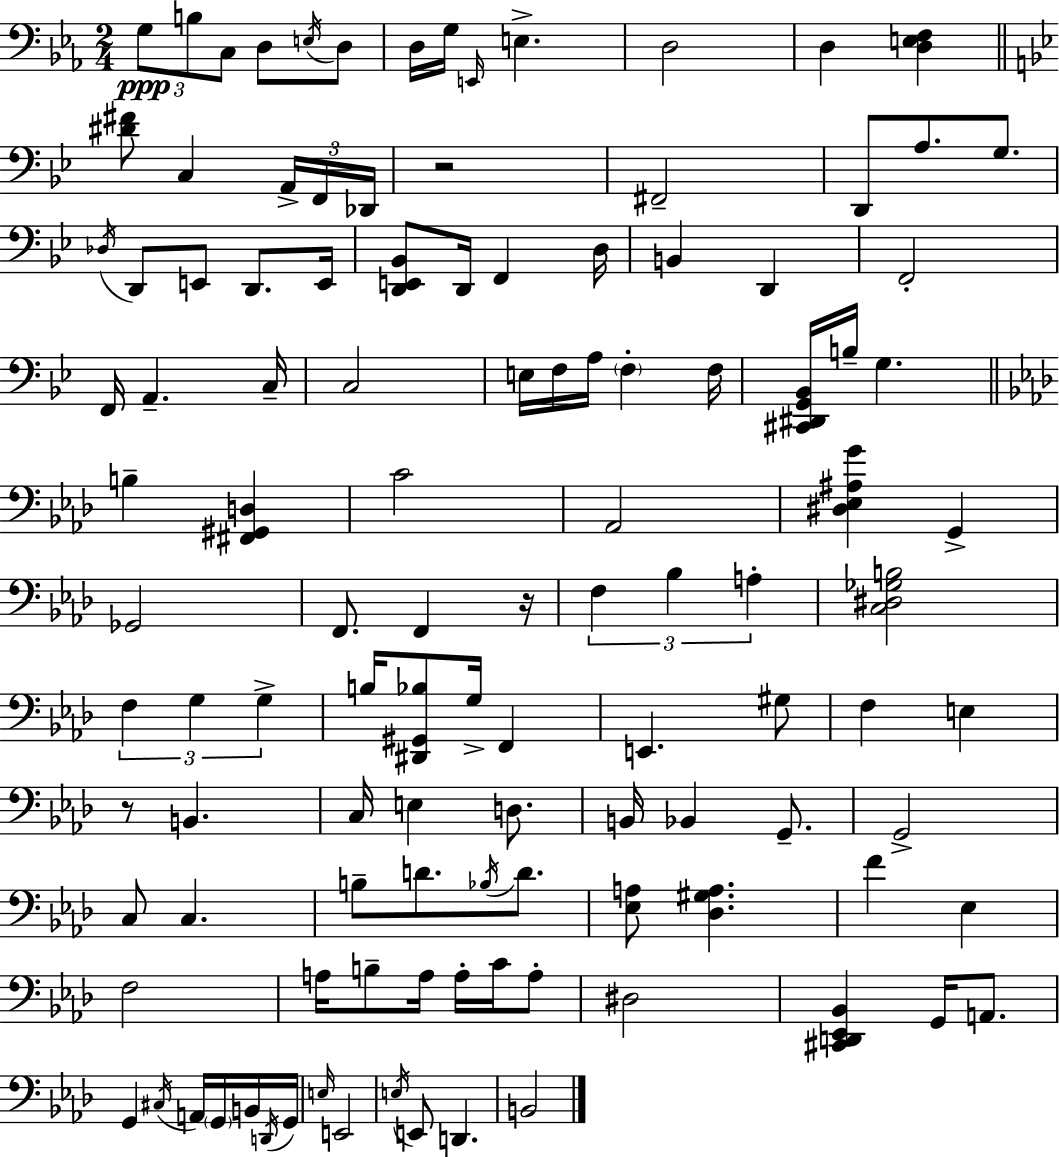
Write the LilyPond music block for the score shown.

{
  \clef bass
  \numericTimeSignature
  \time 2/4
  \key c \minor
  \tuplet 3/2 { g8\ppp b8 c8 } d8 \acciaccatura { e16 } d8 | d16 g16 \grace { e,16 } e4.-> | d2 | d4 <d e f>4 | \break \bar "||" \break \key bes \major <dis' fis'>8 c4 \tuplet 3/2 { a,16-> f,16 des,16 } | r2 | fis,2-- | d,8 a8. g8. | \break \acciaccatura { des16 } d,8 e,8 d,8. e,16 | <d, e, bes,>8 d,16 f,4 d16 | b,4 d,4 | f,2-. | \break f,16 a,4.-- c16-- | c2 | e16 f16 a16 \parenthesize f4-. f16 | <cis, dis, g, bes,>16 b16-- g4. | \break \bar "||" \break \key aes \major b4-- <fis, gis, d>4 | c'2 | aes,2 | <dis ees ais g'>4 g,4-> | \break ges,2 | f,8. f,4 r16 | \tuplet 3/2 { f4 bes4 a4-. } | <c dis ges b>2 | \break \tuplet 3/2 { f4 g4 g4-> } | b16 <dis, gis, bes>8 g16-> f,4 | e,4. gis8 | f4 e4 | \break r8 b,4. | c16 e4 d8. | b,16 bes,4 g,8.-- | g,2-> | \break c8 c4. | b8-- d'8. \acciaccatura { bes16 } d'8. | <ees a>8 <des gis a>4. | f'4 ees4 | \break f2 | a16 b8-- a16 a16-. c'16 a8-. | dis2 | <cis, d, ees, bes,>4 g,16 a,8. | \break g,4 \acciaccatura { cis16 } a,16 \parenthesize g,16 b,16 \acciaccatura { d,16 } g,16 | \grace { e16 } e,2 | \acciaccatura { e16 } e,8 d,4. | b,2 | \break \bar "|."
}